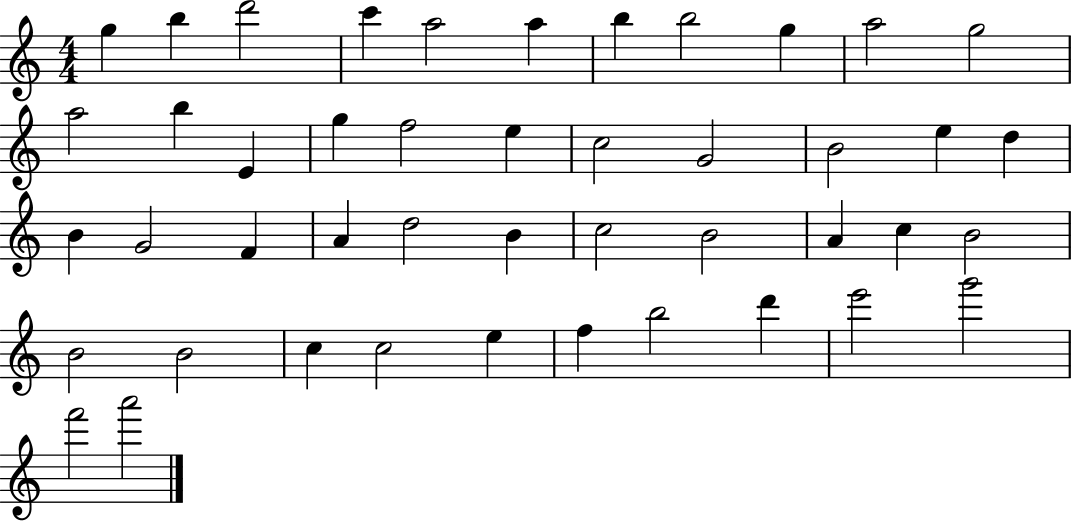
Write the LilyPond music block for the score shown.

{
  \clef treble
  \numericTimeSignature
  \time 4/4
  \key c \major
  g''4 b''4 d'''2 | c'''4 a''2 a''4 | b''4 b''2 g''4 | a''2 g''2 | \break a''2 b''4 e'4 | g''4 f''2 e''4 | c''2 g'2 | b'2 e''4 d''4 | \break b'4 g'2 f'4 | a'4 d''2 b'4 | c''2 b'2 | a'4 c''4 b'2 | \break b'2 b'2 | c''4 c''2 e''4 | f''4 b''2 d'''4 | e'''2 g'''2 | \break f'''2 a'''2 | \bar "|."
}